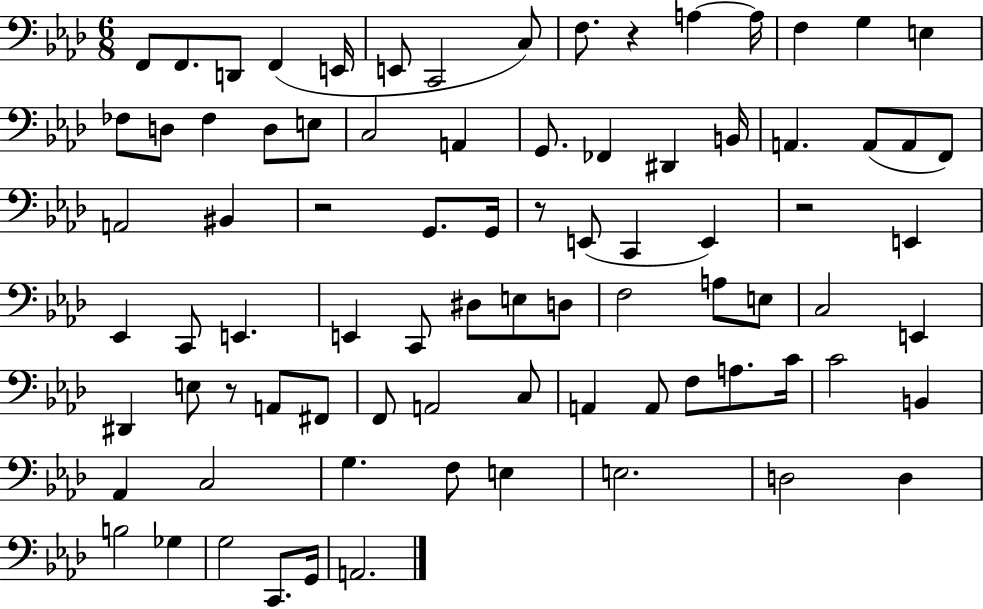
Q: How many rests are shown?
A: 5